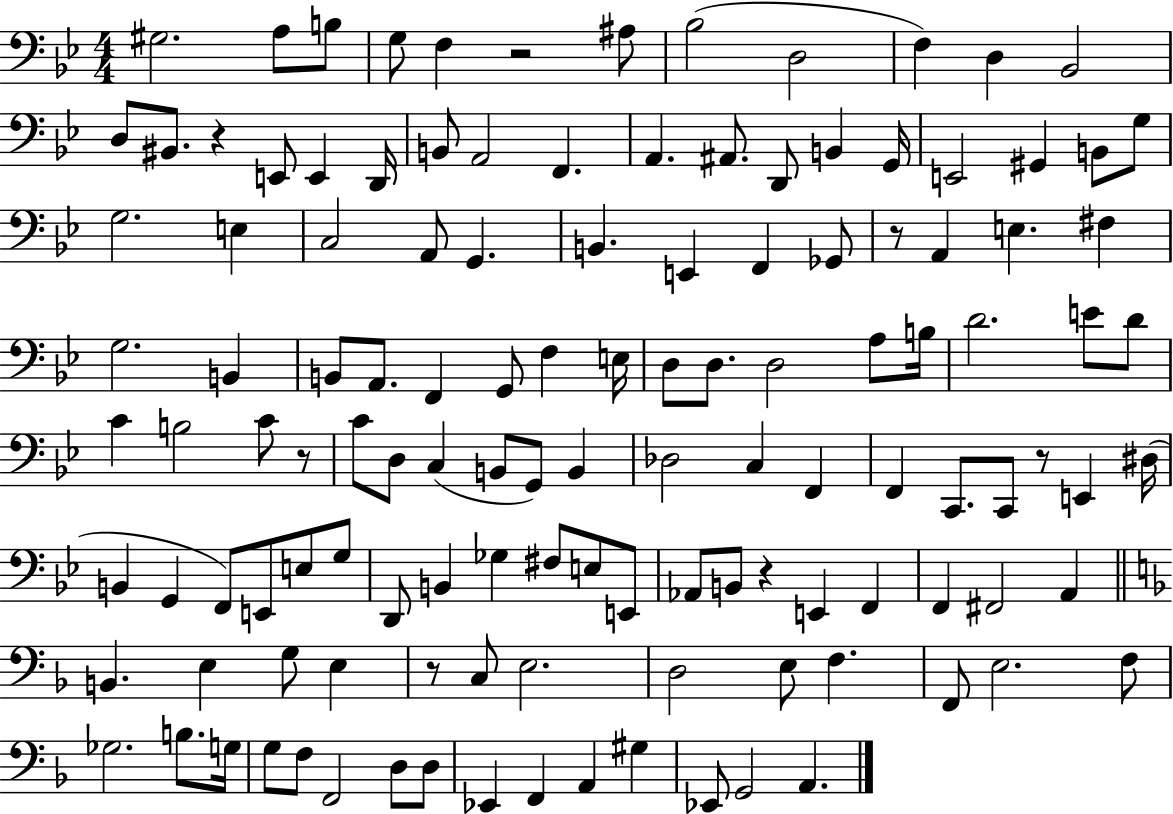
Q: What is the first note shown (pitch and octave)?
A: G#3